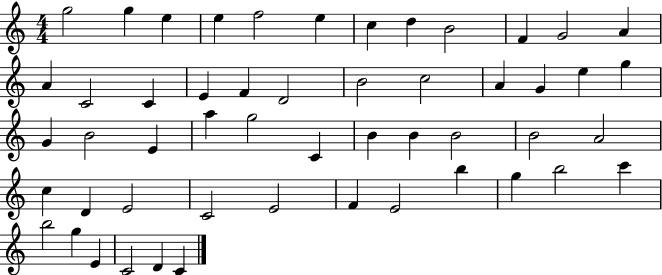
{
  \clef treble
  \numericTimeSignature
  \time 4/4
  \key c \major
  g''2 g''4 e''4 | e''4 f''2 e''4 | c''4 d''4 b'2 | f'4 g'2 a'4 | \break a'4 c'2 c'4 | e'4 f'4 d'2 | b'2 c''2 | a'4 g'4 e''4 g''4 | \break g'4 b'2 e'4 | a''4 g''2 c'4 | b'4 b'4 b'2 | b'2 a'2 | \break c''4 d'4 e'2 | c'2 e'2 | f'4 e'2 b''4 | g''4 b''2 c'''4 | \break b''2 g''4 e'4 | c'2 d'4 c'4 | \bar "|."
}